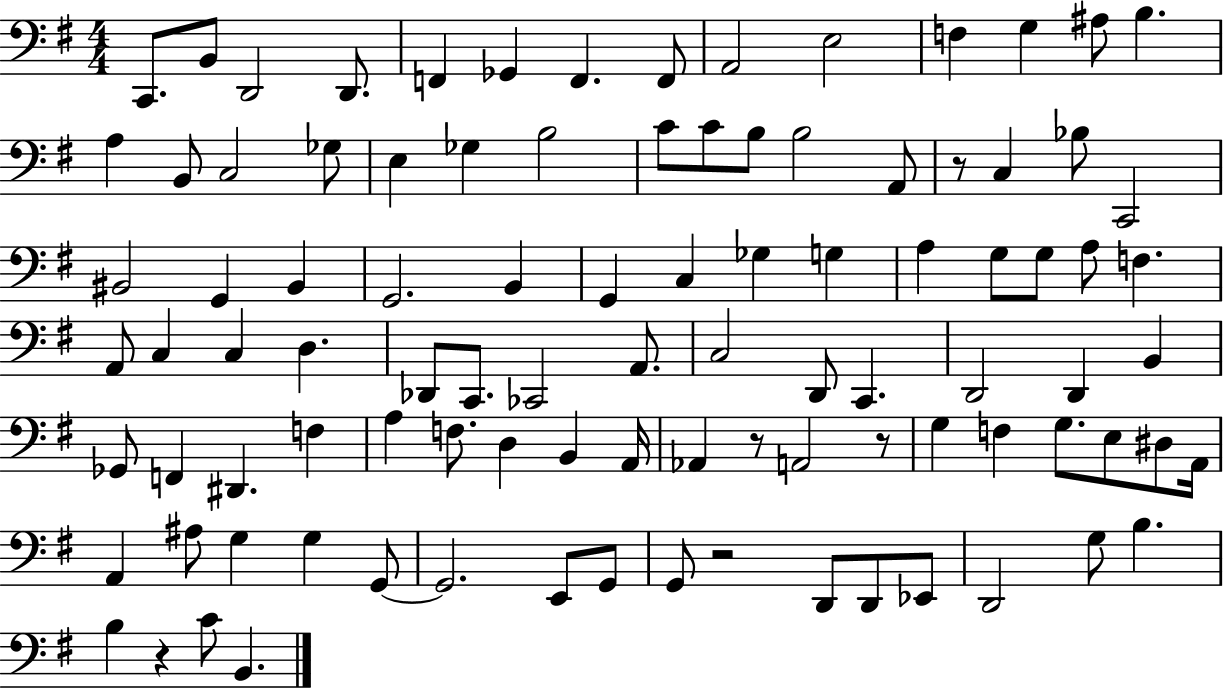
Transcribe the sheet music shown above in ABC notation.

X:1
T:
M:4/4
L:1/8
K:G clef=bass
C,,3/2 B,, D,,4 D,,3/2 | =F,,2 _G,,2 =F,,3 =F,, | A,,4 E,4 | =F,2 G,2 ^A, B,3 |
A,2 B,, C,4 _G, | E,2 _G,2 B,4 | C C B, B,4 A,, | z C,2 _B, C,,4 |
^B,,4 G,,2 ^B,,2 | G,,6 B,,2 | G,,2 C,2 _G,2 =G,2 | A,2 G, G, A, =F,3 |
A,, C,2 C,2 D,3 | _D,, C,,3/2 _C,,4 A,,3/2 | C,4 D,, C,,3 | D,,4 D,,2 B,,2 |
_G,, =F,,2 ^D,,3 =F,2 | A,2 =F,3/2 D,2 B,,2 A,,/2 | _A,,2 z =A,,4 z | G,2 =F,2 G,3/2 E, ^D, A,,/2 |
A,,2 ^A, G,2 G,2 G,,- | G,,6 E,, G,, | G,, z4 D,, D,, _E,, | D,,4 G, B,3 |
B,2 z2 C B,,3 |]